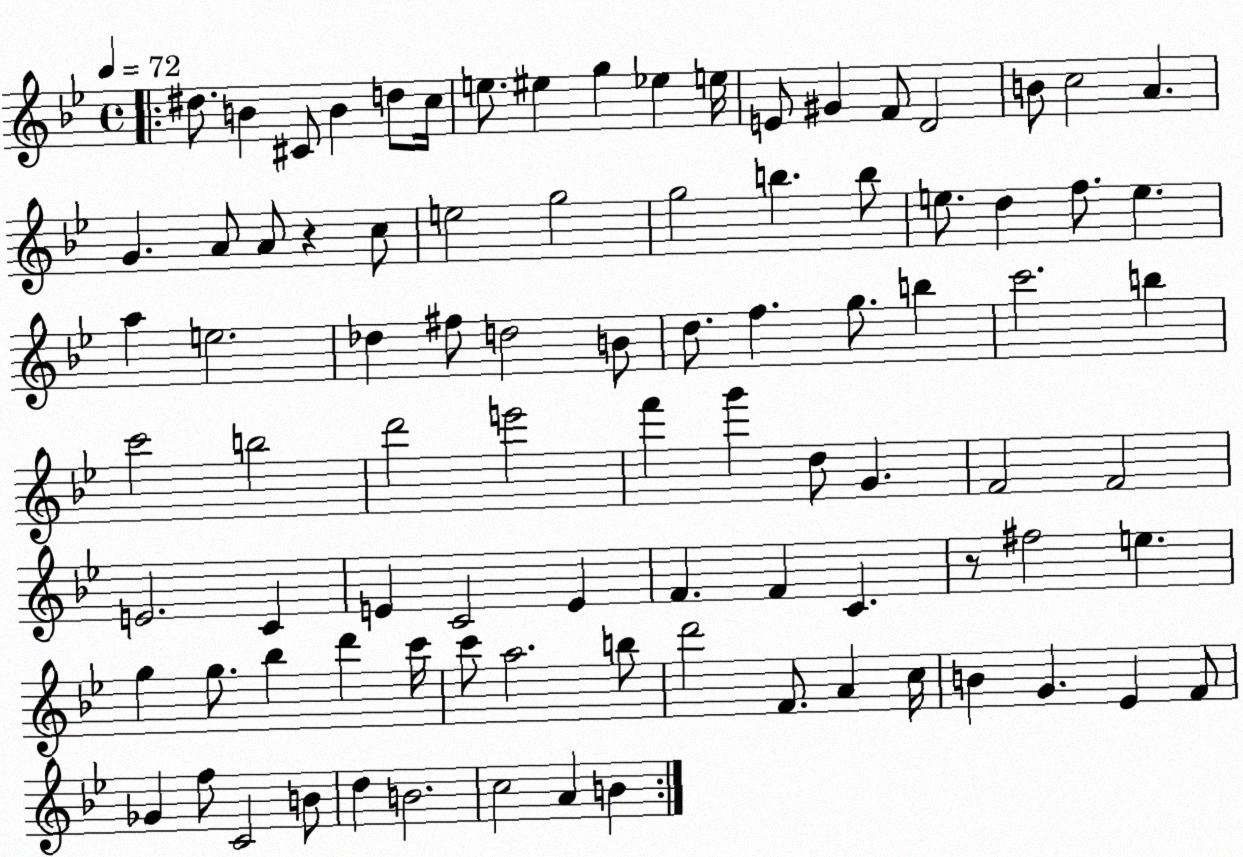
X:1
T:
M:C
L:1/8
Q:1/4=72
K:Bb
|: ^d3/2 =B2 ^C =B2 =d =c/2 | =e3/2 ^e2 g2 _e2 =e/2 | =E ^G2 F D4 | =B c4 A3 |
G3 A A z2 c | =e4 g4 | g4 =b3 =b | =e3/2 d2 f3/2 =e3 |
a2 =e6 | _d2 ^f =d4 =B | d3/2 f3 g3/2 =b2 | c'6 =b2 |
c'4 =b4 | d'4 =e'4 | f'2 g'2 d G3 | F4 F4 |
=E6 C2 | =E2 C4 =E2 | F3 F2 C3 | z ^f4 =e3 |
g2 g3/2 b2 d'2 c'/2 | c' a6 =b | d'4 F3/2 A2 c/2 | =B2 G3 E2 F |
_G2 f C4 =B | d2 =B6 | c4 A2 =B2 :|